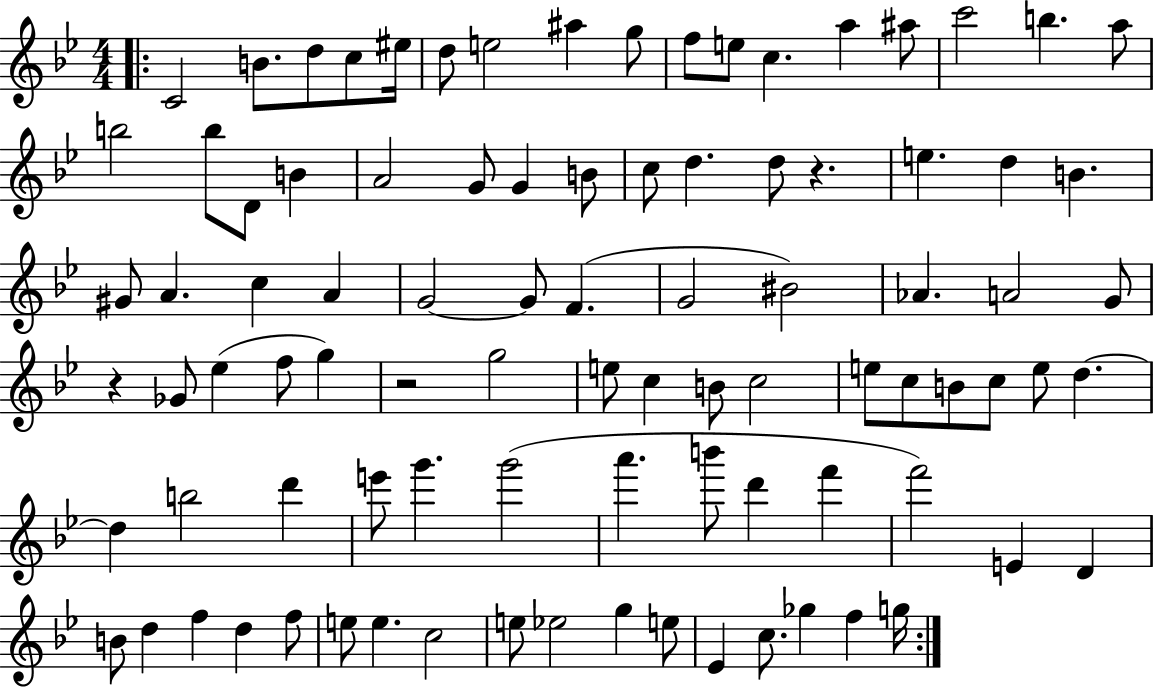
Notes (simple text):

C4/h B4/e. D5/e C5/e E#5/s D5/e E5/h A#5/q G5/e F5/e E5/e C5/q. A5/q A#5/e C6/h B5/q. A5/e B5/h B5/e D4/e B4/q A4/h G4/e G4/q B4/e C5/e D5/q. D5/e R/q. E5/q. D5/q B4/q. G#4/e A4/q. C5/q A4/q G4/h G4/e F4/q. G4/h B#4/h Ab4/q. A4/h G4/e R/q Gb4/e Eb5/q F5/e G5/q R/h G5/h E5/e C5/q B4/e C5/h E5/e C5/e B4/e C5/e E5/e D5/q. D5/q B5/h D6/q E6/e G6/q. G6/h A6/q. B6/e D6/q F6/q F6/h E4/q D4/q B4/e D5/q F5/q D5/q F5/e E5/e E5/q. C5/h E5/e Eb5/h G5/q E5/e Eb4/q C5/e. Gb5/q F5/q G5/s